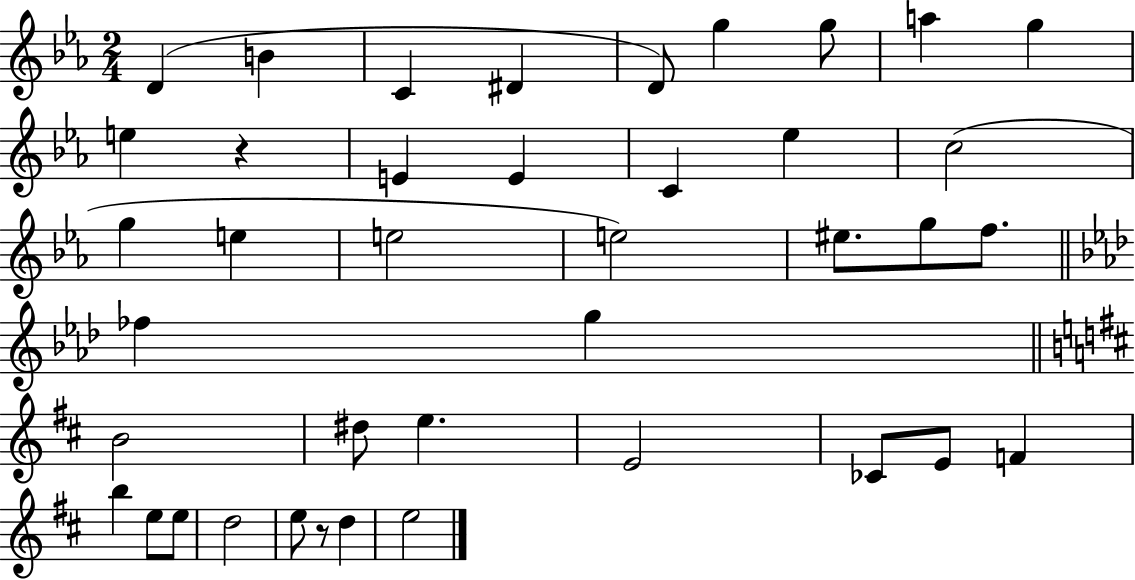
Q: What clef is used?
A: treble